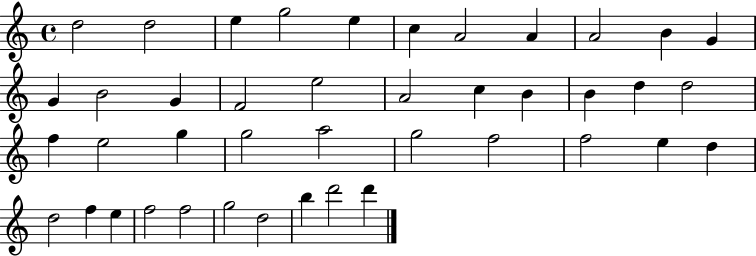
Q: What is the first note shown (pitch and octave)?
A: D5